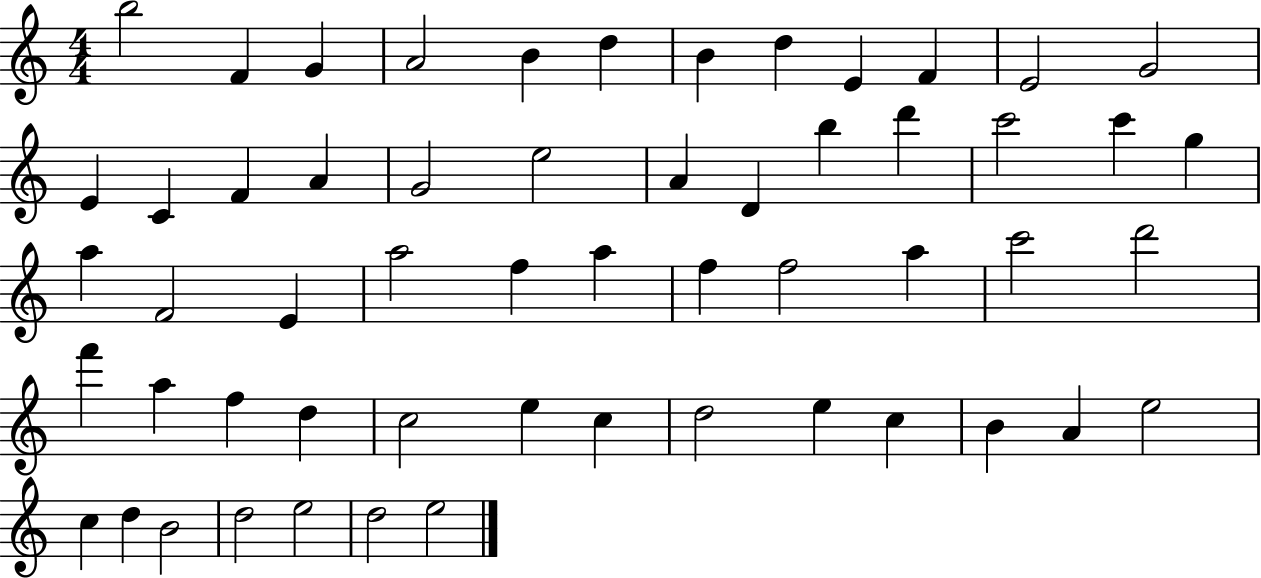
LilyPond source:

{
  \clef treble
  \numericTimeSignature
  \time 4/4
  \key c \major
  b''2 f'4 g'4 | a'2 b'4 d''4 | b'4 d''4 e'4 f'4 | e'2 g'2 | \break e'4 c'4 f'4 a'4 | g'2 e''2 | a'4 d'4 b''4 d'''4 | c'''2 c'''4 g''4 | \break a''4 f'2 e'4 | a''2 f''4 a''4 | f''4 f''2 a''4 | c'''2 d'''2 | \break f'''4 a''4 f''4 d''4 | c''2 e''4 c''4 | d''2 e''4 c''4 | b'4 a'4 e''2 | \break c''4 d''4 b'2 | d''2 e''2 | d''2 e''2 | \bar "|."
}